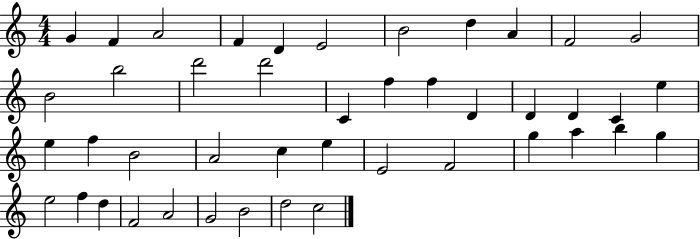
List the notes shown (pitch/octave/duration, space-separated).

G4/q F4/q A4/h F4/q D4/q E4/h B4/h D5/q A4/q F4/h G4/h B4/h B5/h D6/h D6/h C4/q F5/q F5/q D4/q D4/q D4/q C4/q E5/q E5/q F5/q B4/h A4/h C5/q E5/q E4/h F4/h G5/q A5/q B5/q G5/q E5/h F5/q D5/q F4/h A4/h G4/h B4/h D5/h C5/h